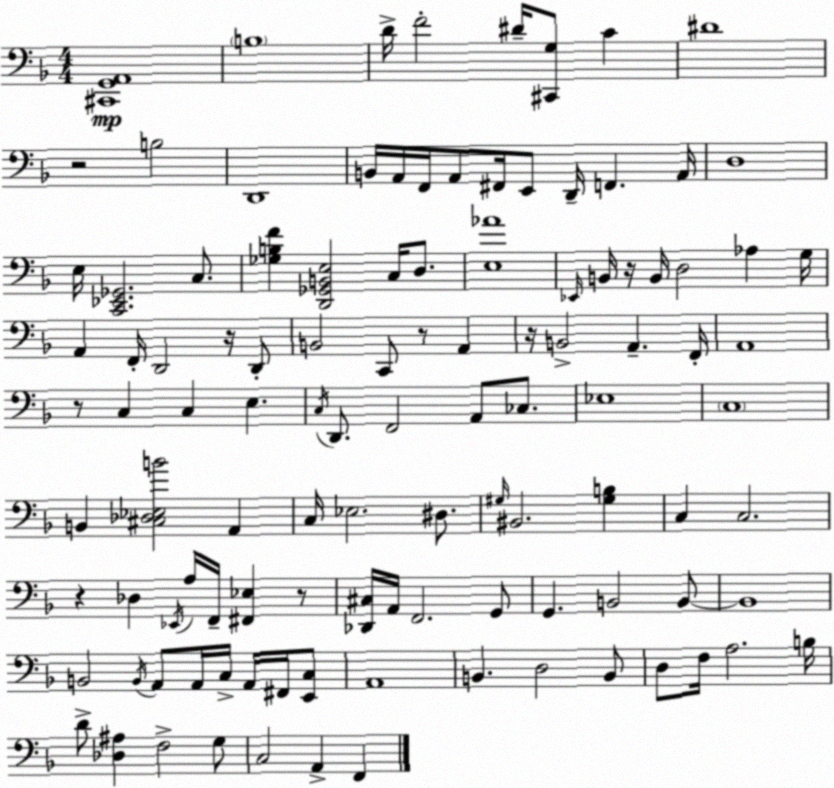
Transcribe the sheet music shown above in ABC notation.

X:1
T:
M:4/4
L:1/8
K:F clef=bass
!mp![^C,,G,,A,,]8 | =B,8 | !accent!D/2 .F4 !tenuto!^D/2 [^C,,G,] =C2 | ^D8 |
z4 =B,4 | D,,8 | =B,,/2 A,,/2 F,,/2 A,, ^F,,/2 E,, !tenuto!D,,/2 =F,,3 A,,/2 | D,8 |
E,/2 [C,,_E,,_G,,]6 C,3/2 | [_G,=B,F]2 [D,,_G,,=B,,E,]4 C,/2 D,3/2 | [E,_A]8 | {_E,,/2} =B,,/2 z/2 =B,,/2 D,4 _A,2 G,/2 |
A,,2 .F,,/2 D,,4 z/2 .D,, | =B,,4 C,, z A,,2 | z/2 !accent!=B,,4 !tenuto!A,,3 .F,,/2 | A,,8 |
z C,2 C,2 E,3 | {/C,/2} D,,3/2 F,,4 A,, _C,3/2 | _E,8 | C,8 |
=B,,2 [^C,_D,_E,=B]4 A,,2 | C,/2 _E,6 ^D,3/2 | {^G,/2} ^B,,6 [^G,=B,]2 | C,2 C,6 |
z2 _D,2 {/_E,,/2} A,/2 !tenuto!F,,/2 [^F,,_E,]2 z | [_D,,^C,]/2 A,,/2 F,,6 G,, | G,,3 =B,,4 =B,,- | =B,,8 |
=B,,4 {/=B,,/2} A,, A,,/2 !accent!C,/2 A,,/2 ^F,,/2 [E,,C,] | A,,8 | =B,,3 D,4 =B,, | D, F,/2 A,6 =B,/2 |
!accent!D [_D,^A,]2 !accent!F,4 G, | C,4 !accent!A,,2 F,,2 |]